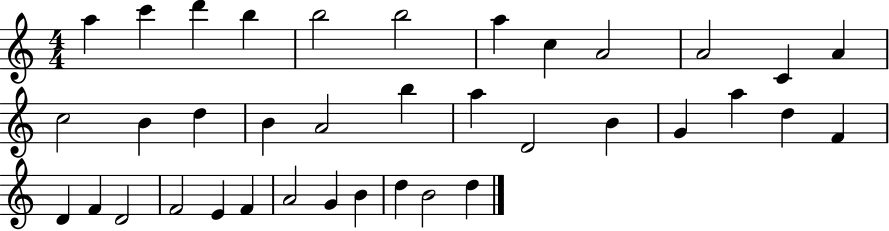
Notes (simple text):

A5/q C6/q D6/q B5/q B5/h B5/h A5/q C5/q A4/h A4/h C4/q A4/q C5/h B4/q D5/q B4/q A4/h B5/q A5/q D4/h B4/q G4/q A5/q D5/q F4/q D4/q F4/q D4/h F4/h E4/q F4/q A4/h G4/q B4/q D5/q B4/h D5/q